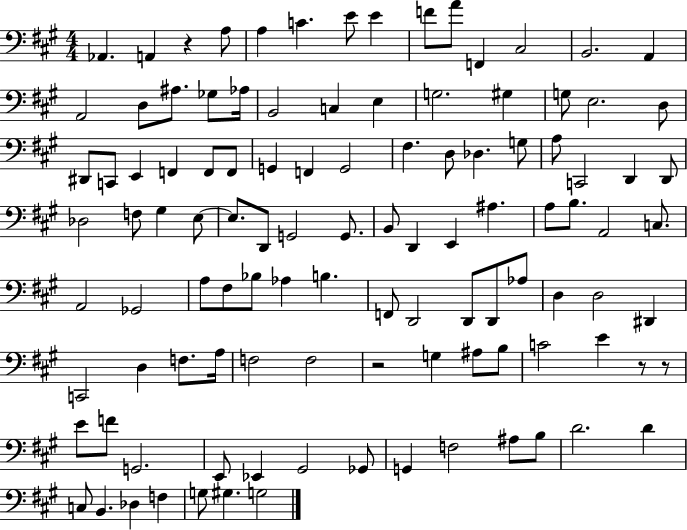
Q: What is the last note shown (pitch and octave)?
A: G3